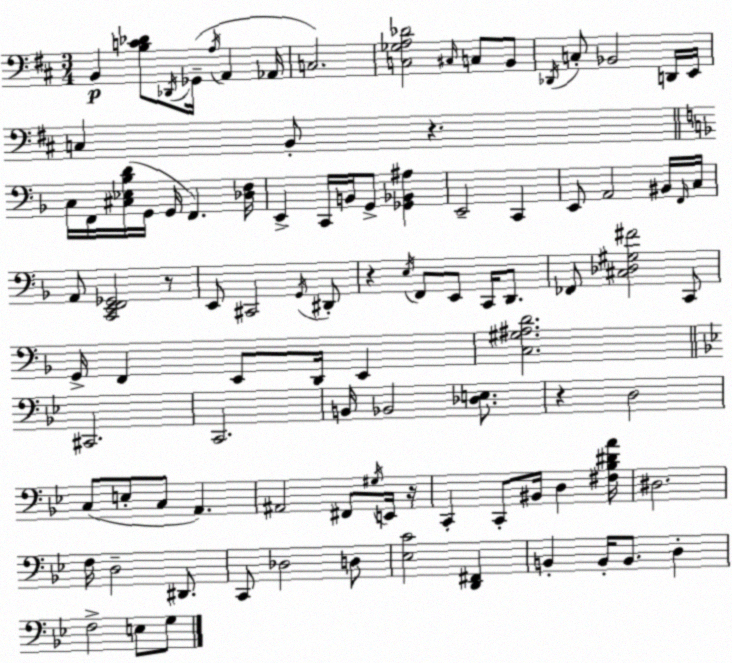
X:1
T:
M:3/4
L:1/8
K:D clef=bass
!p!B,,2 [B,=C_D] {/_D,,/2} (!tenuto!_G,,/2 {/A,/2} A,,2 _A,,/2 | =C,6) | [=C,_G,A,_D]4 {^C,/2} =C, B,, | {/_D,,/2} .=C, _B,,4 =D,,/2 E,,/2 |
=C,2 .B,, z3 ||
K:F clef=bass
C,/2 F,,/2 ([^C,_E,B,D]/2 G,,/2 G,,/2 F,,3) [_D,F,]/2 | !accent!E,,2 C,,/2 =B,,/2 !accent!G,, [_G,,_B,,^A,]2 | !tenuto!E,,4 C,,2 | E,, A,,4 ^B,,/2 {F,,/2} C,/2 |
A,, [C,,E,,F,,_G,,]4 z | E,, ^C,,4 {/G,,/2} .^D,, | z2 {/E,/2} F,, E,, C,,/2 D,,3/2 | _F,, [^C,_D,^G,^F]4 =C,, |
!accent!G,,/2 F,,2 E,, D,,/2 E,,2 | [C,^G,^A,D]6 ||
K:Bb clef=bass
^C,,6 | C,,6 | =B,,/2 _B,,4 [_D,=E,]3/2 | z2 D,4 |
(C, .=E, C, A,,3) | ^A,,4 ^F,, {/^G,/2} =E,,/2 z/2 | .C,,2 .C,, ^B,,/2 D,2 [^F,_B,^DA]/2 | ^D,6 |
F,/2 !tenuto!D,4 ^D,,3/2 | C,, _D,4 =D, | [E,C]4 [D,,^F,,]2 | .=B,,2 .=B,,/2 =B,,3/2 .D,2 |
!accent!F,4 =E, G, |]